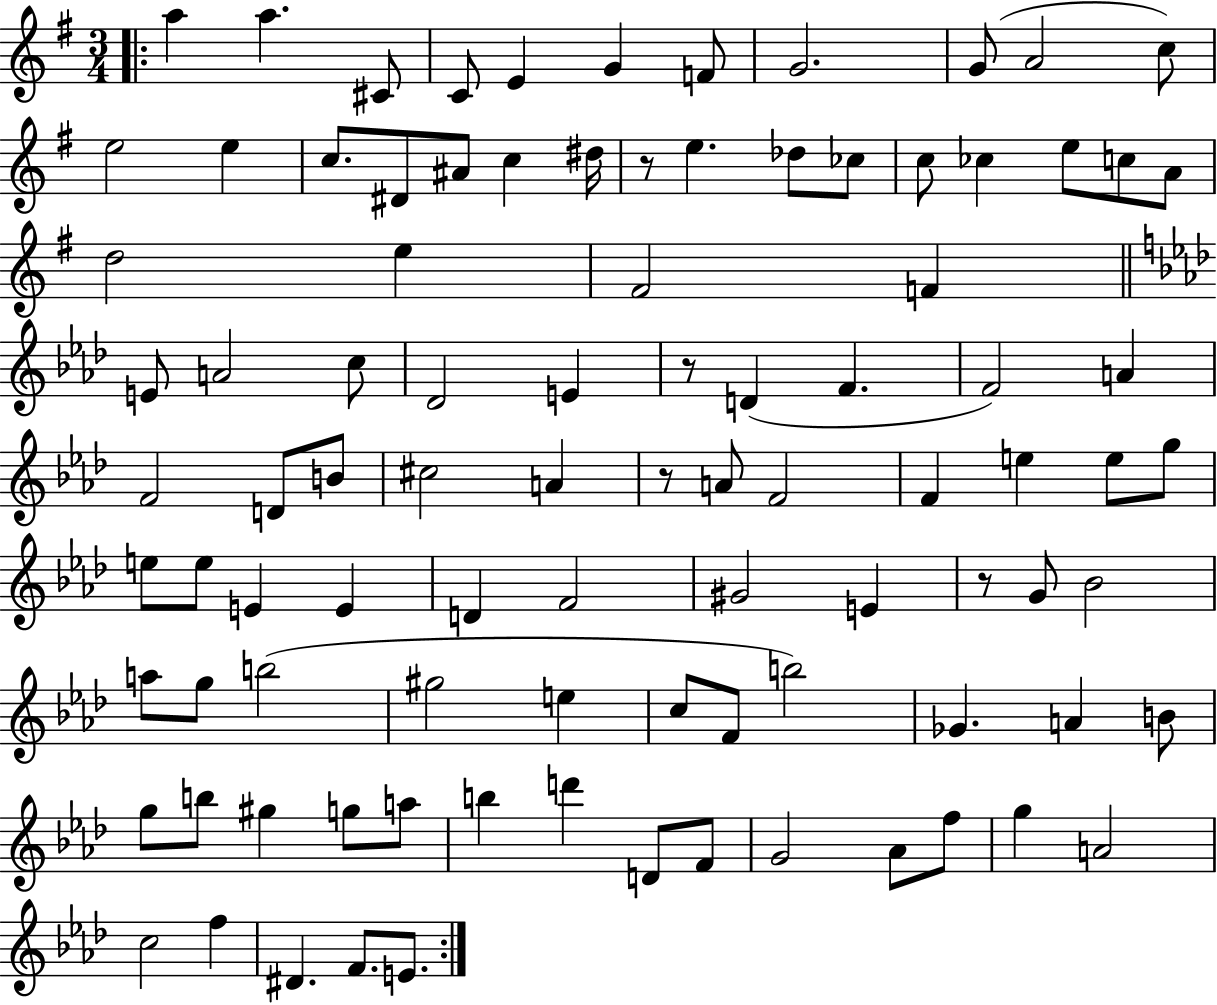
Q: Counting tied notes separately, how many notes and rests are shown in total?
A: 94